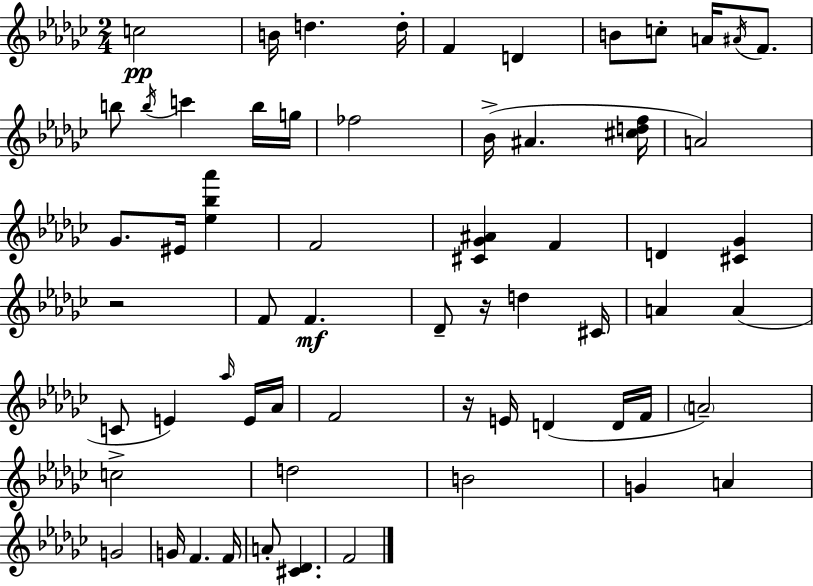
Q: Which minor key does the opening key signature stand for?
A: Eb minor